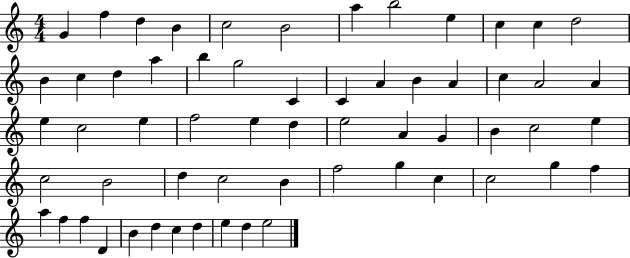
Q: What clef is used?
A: treble